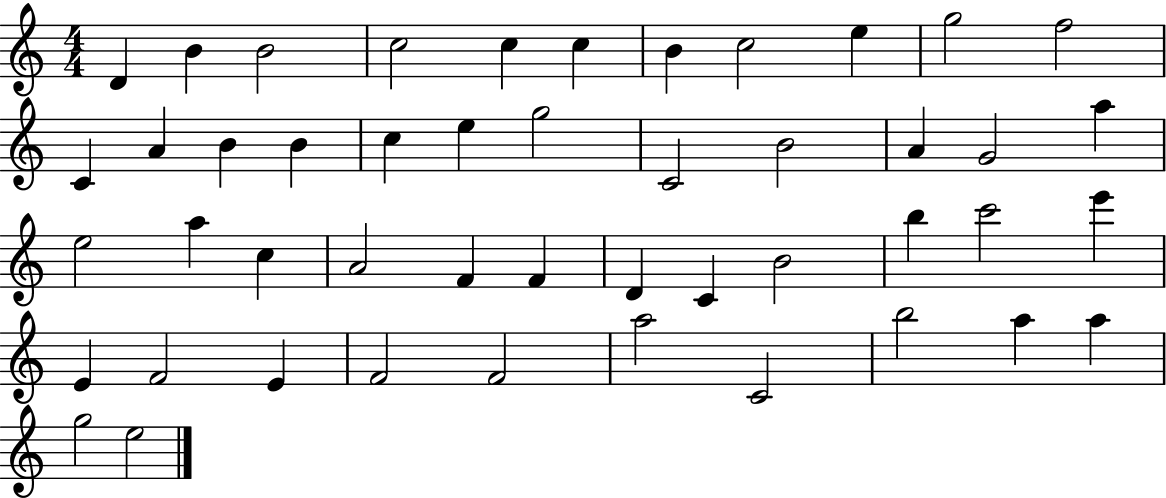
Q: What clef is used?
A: treble